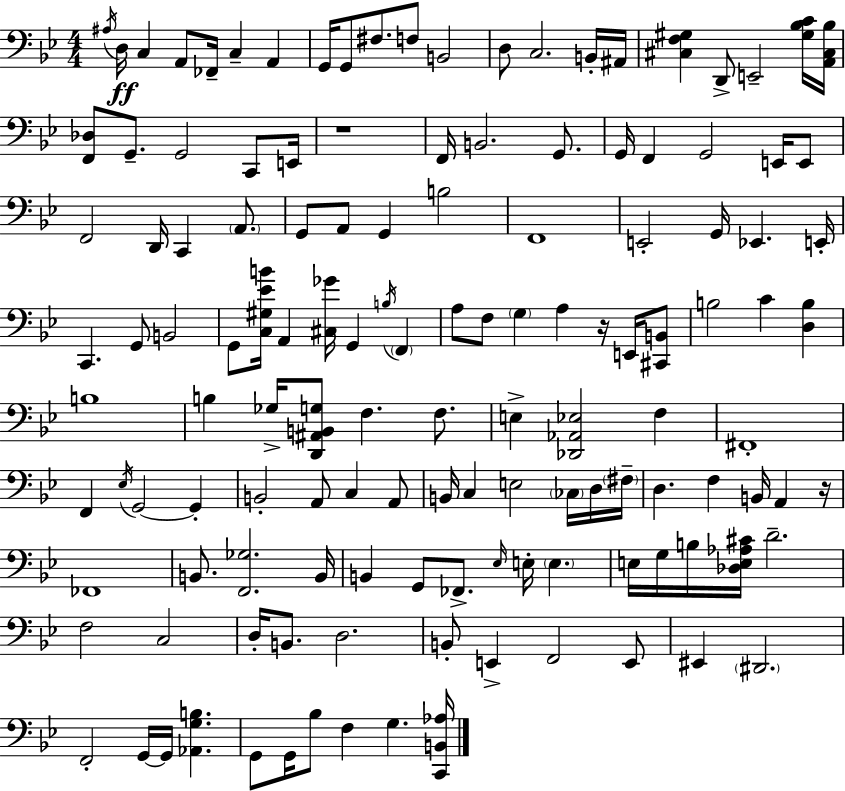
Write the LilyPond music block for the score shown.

{
  \clef bass
  \numericTimeSignature
  \time 4/4
  \key bes \major
  \acciaccatura { ais16 }\ff d16 c4 a,8 fes,16-- c4-- a,4 | g,16 g,8 fis8. f8 b,2 | d8 c2. b,16-. ais,16 | <cis f gis>4 d,8-> e,2-- <gis bes c'>16 <a, cis bes>16 | \break <f, des>8 g,8.-- g,2 c,8 e,16 | r1 | f,16 b,2. g,8. | g,16 f,4 g,2 e,16 e,8 | \break f,2 d,16 c,4 \parenthesize a,8. | g,8 a,8 g,4 b2 | f,1 | e,2-. g,16 ees,4. e,16-. | \break c,4. g,8 b,2 | g,8 <c gis ees' b'>16 a,4 <cis ges'>16 g,4 \acciaccatura { b16 } \parenthesize f,4 | a8 f8 \parenthesize g4 a4 r16 e,16 <cis, b,>8 | b2 c'4 <d b>4 | \break b1 | b4 ges16-> <d, ais, b, g>8 f4. f8. | e4-> <des, aes, ees>2 f4 | fis,1-. | \break f,4 \acciaccatura { ees16 } g,2~ g,4-. | b,2-. a,8 c4 a,8 | b,16 c4 e2 \parenthesize ces16 d16 \parenthesize fis16-- | d4. f4 b,16 a,4 r16 | \break fes,1 | b,8. <f, ges>2. b,16 | b,4 g,8 fes,8.-> \grace { ees16 } e16-. \parenthesize e4. | e16 g16 b16 <des e aes cis'>16 d'2.-- | \break f2 c2 | d16-. b,8. d2. | b,8-. e,4-> f,2 e,8 | eis,4 \parenthesize dis,2. | \break f,2-. g,16~ g,16 <aes, g b>4. | g,8 g,16 bes8 f4 g4. <c, b, aes>16 | \bar "|."
}